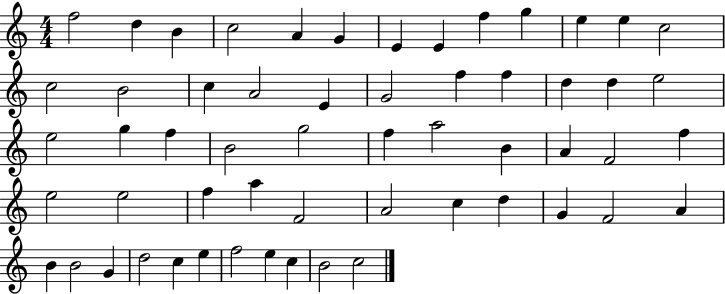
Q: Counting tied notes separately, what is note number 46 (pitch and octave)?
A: A4